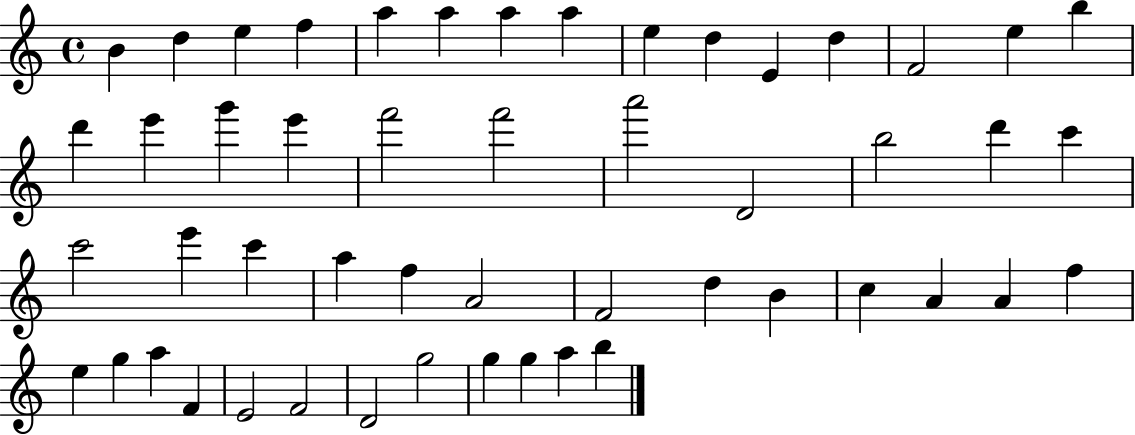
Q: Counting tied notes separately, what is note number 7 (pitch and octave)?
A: A5